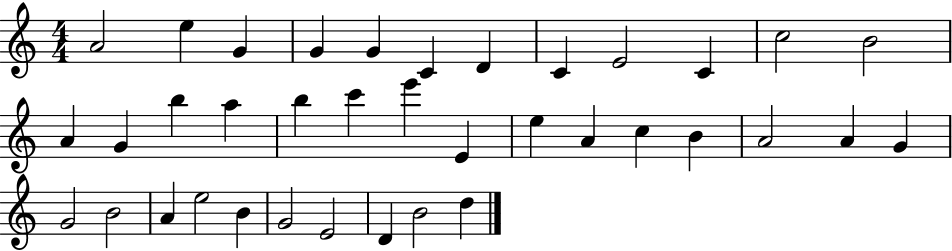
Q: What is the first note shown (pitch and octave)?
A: A4